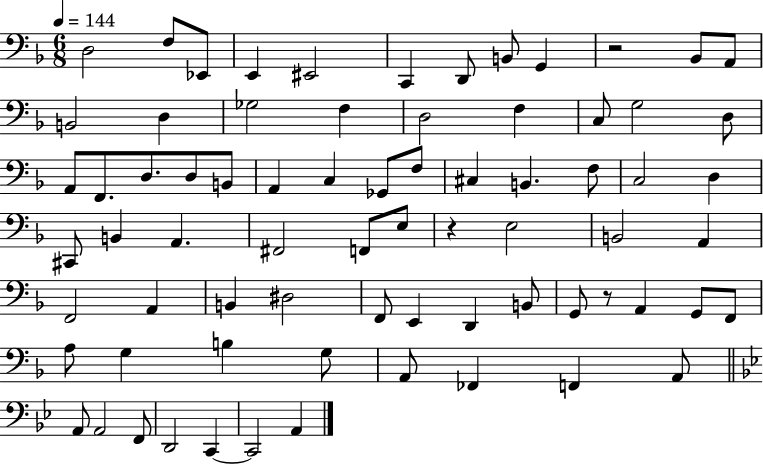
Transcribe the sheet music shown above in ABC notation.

X:1
T:
M:6/8
L:1/8
Q:1/4=144
K:F clef=bass
D,4 F, _E,, | E,,2 ^E,,4 | C,,2 D,, =B,, G,,2 | z4 B,, A,, |
=B,,4 D,2 | _G,4 F,2 | D,4 F,2 | C, G,4 D, |
A,, F,,3/2 D,3/2 D, =B,, | A,,2 C,2 _G,, F, | ^C,2 =B,,3 F, | C,4 D,2 |
^C,, =B,,2 A,,3 | ^F,,4 =F,, E, | z2 E,4 | =B,,4 A,,2 |
F,,4 A,,2 | =B,,2 ^D,4 | F,, E,,2 D,,2 =B,, | G,, z A,,2 G,, F,, |
A, G,2 =B,2 G, | A,, _F,,2 =F,,2 A,, ||
K:Bb clef=bass
A,, A,,4 F,, | D,,4 C,,2- | C,,4 A,,2 |]